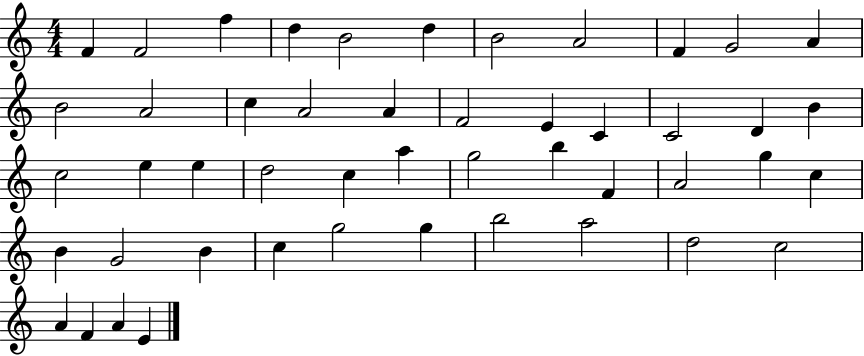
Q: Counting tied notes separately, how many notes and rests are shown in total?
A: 48